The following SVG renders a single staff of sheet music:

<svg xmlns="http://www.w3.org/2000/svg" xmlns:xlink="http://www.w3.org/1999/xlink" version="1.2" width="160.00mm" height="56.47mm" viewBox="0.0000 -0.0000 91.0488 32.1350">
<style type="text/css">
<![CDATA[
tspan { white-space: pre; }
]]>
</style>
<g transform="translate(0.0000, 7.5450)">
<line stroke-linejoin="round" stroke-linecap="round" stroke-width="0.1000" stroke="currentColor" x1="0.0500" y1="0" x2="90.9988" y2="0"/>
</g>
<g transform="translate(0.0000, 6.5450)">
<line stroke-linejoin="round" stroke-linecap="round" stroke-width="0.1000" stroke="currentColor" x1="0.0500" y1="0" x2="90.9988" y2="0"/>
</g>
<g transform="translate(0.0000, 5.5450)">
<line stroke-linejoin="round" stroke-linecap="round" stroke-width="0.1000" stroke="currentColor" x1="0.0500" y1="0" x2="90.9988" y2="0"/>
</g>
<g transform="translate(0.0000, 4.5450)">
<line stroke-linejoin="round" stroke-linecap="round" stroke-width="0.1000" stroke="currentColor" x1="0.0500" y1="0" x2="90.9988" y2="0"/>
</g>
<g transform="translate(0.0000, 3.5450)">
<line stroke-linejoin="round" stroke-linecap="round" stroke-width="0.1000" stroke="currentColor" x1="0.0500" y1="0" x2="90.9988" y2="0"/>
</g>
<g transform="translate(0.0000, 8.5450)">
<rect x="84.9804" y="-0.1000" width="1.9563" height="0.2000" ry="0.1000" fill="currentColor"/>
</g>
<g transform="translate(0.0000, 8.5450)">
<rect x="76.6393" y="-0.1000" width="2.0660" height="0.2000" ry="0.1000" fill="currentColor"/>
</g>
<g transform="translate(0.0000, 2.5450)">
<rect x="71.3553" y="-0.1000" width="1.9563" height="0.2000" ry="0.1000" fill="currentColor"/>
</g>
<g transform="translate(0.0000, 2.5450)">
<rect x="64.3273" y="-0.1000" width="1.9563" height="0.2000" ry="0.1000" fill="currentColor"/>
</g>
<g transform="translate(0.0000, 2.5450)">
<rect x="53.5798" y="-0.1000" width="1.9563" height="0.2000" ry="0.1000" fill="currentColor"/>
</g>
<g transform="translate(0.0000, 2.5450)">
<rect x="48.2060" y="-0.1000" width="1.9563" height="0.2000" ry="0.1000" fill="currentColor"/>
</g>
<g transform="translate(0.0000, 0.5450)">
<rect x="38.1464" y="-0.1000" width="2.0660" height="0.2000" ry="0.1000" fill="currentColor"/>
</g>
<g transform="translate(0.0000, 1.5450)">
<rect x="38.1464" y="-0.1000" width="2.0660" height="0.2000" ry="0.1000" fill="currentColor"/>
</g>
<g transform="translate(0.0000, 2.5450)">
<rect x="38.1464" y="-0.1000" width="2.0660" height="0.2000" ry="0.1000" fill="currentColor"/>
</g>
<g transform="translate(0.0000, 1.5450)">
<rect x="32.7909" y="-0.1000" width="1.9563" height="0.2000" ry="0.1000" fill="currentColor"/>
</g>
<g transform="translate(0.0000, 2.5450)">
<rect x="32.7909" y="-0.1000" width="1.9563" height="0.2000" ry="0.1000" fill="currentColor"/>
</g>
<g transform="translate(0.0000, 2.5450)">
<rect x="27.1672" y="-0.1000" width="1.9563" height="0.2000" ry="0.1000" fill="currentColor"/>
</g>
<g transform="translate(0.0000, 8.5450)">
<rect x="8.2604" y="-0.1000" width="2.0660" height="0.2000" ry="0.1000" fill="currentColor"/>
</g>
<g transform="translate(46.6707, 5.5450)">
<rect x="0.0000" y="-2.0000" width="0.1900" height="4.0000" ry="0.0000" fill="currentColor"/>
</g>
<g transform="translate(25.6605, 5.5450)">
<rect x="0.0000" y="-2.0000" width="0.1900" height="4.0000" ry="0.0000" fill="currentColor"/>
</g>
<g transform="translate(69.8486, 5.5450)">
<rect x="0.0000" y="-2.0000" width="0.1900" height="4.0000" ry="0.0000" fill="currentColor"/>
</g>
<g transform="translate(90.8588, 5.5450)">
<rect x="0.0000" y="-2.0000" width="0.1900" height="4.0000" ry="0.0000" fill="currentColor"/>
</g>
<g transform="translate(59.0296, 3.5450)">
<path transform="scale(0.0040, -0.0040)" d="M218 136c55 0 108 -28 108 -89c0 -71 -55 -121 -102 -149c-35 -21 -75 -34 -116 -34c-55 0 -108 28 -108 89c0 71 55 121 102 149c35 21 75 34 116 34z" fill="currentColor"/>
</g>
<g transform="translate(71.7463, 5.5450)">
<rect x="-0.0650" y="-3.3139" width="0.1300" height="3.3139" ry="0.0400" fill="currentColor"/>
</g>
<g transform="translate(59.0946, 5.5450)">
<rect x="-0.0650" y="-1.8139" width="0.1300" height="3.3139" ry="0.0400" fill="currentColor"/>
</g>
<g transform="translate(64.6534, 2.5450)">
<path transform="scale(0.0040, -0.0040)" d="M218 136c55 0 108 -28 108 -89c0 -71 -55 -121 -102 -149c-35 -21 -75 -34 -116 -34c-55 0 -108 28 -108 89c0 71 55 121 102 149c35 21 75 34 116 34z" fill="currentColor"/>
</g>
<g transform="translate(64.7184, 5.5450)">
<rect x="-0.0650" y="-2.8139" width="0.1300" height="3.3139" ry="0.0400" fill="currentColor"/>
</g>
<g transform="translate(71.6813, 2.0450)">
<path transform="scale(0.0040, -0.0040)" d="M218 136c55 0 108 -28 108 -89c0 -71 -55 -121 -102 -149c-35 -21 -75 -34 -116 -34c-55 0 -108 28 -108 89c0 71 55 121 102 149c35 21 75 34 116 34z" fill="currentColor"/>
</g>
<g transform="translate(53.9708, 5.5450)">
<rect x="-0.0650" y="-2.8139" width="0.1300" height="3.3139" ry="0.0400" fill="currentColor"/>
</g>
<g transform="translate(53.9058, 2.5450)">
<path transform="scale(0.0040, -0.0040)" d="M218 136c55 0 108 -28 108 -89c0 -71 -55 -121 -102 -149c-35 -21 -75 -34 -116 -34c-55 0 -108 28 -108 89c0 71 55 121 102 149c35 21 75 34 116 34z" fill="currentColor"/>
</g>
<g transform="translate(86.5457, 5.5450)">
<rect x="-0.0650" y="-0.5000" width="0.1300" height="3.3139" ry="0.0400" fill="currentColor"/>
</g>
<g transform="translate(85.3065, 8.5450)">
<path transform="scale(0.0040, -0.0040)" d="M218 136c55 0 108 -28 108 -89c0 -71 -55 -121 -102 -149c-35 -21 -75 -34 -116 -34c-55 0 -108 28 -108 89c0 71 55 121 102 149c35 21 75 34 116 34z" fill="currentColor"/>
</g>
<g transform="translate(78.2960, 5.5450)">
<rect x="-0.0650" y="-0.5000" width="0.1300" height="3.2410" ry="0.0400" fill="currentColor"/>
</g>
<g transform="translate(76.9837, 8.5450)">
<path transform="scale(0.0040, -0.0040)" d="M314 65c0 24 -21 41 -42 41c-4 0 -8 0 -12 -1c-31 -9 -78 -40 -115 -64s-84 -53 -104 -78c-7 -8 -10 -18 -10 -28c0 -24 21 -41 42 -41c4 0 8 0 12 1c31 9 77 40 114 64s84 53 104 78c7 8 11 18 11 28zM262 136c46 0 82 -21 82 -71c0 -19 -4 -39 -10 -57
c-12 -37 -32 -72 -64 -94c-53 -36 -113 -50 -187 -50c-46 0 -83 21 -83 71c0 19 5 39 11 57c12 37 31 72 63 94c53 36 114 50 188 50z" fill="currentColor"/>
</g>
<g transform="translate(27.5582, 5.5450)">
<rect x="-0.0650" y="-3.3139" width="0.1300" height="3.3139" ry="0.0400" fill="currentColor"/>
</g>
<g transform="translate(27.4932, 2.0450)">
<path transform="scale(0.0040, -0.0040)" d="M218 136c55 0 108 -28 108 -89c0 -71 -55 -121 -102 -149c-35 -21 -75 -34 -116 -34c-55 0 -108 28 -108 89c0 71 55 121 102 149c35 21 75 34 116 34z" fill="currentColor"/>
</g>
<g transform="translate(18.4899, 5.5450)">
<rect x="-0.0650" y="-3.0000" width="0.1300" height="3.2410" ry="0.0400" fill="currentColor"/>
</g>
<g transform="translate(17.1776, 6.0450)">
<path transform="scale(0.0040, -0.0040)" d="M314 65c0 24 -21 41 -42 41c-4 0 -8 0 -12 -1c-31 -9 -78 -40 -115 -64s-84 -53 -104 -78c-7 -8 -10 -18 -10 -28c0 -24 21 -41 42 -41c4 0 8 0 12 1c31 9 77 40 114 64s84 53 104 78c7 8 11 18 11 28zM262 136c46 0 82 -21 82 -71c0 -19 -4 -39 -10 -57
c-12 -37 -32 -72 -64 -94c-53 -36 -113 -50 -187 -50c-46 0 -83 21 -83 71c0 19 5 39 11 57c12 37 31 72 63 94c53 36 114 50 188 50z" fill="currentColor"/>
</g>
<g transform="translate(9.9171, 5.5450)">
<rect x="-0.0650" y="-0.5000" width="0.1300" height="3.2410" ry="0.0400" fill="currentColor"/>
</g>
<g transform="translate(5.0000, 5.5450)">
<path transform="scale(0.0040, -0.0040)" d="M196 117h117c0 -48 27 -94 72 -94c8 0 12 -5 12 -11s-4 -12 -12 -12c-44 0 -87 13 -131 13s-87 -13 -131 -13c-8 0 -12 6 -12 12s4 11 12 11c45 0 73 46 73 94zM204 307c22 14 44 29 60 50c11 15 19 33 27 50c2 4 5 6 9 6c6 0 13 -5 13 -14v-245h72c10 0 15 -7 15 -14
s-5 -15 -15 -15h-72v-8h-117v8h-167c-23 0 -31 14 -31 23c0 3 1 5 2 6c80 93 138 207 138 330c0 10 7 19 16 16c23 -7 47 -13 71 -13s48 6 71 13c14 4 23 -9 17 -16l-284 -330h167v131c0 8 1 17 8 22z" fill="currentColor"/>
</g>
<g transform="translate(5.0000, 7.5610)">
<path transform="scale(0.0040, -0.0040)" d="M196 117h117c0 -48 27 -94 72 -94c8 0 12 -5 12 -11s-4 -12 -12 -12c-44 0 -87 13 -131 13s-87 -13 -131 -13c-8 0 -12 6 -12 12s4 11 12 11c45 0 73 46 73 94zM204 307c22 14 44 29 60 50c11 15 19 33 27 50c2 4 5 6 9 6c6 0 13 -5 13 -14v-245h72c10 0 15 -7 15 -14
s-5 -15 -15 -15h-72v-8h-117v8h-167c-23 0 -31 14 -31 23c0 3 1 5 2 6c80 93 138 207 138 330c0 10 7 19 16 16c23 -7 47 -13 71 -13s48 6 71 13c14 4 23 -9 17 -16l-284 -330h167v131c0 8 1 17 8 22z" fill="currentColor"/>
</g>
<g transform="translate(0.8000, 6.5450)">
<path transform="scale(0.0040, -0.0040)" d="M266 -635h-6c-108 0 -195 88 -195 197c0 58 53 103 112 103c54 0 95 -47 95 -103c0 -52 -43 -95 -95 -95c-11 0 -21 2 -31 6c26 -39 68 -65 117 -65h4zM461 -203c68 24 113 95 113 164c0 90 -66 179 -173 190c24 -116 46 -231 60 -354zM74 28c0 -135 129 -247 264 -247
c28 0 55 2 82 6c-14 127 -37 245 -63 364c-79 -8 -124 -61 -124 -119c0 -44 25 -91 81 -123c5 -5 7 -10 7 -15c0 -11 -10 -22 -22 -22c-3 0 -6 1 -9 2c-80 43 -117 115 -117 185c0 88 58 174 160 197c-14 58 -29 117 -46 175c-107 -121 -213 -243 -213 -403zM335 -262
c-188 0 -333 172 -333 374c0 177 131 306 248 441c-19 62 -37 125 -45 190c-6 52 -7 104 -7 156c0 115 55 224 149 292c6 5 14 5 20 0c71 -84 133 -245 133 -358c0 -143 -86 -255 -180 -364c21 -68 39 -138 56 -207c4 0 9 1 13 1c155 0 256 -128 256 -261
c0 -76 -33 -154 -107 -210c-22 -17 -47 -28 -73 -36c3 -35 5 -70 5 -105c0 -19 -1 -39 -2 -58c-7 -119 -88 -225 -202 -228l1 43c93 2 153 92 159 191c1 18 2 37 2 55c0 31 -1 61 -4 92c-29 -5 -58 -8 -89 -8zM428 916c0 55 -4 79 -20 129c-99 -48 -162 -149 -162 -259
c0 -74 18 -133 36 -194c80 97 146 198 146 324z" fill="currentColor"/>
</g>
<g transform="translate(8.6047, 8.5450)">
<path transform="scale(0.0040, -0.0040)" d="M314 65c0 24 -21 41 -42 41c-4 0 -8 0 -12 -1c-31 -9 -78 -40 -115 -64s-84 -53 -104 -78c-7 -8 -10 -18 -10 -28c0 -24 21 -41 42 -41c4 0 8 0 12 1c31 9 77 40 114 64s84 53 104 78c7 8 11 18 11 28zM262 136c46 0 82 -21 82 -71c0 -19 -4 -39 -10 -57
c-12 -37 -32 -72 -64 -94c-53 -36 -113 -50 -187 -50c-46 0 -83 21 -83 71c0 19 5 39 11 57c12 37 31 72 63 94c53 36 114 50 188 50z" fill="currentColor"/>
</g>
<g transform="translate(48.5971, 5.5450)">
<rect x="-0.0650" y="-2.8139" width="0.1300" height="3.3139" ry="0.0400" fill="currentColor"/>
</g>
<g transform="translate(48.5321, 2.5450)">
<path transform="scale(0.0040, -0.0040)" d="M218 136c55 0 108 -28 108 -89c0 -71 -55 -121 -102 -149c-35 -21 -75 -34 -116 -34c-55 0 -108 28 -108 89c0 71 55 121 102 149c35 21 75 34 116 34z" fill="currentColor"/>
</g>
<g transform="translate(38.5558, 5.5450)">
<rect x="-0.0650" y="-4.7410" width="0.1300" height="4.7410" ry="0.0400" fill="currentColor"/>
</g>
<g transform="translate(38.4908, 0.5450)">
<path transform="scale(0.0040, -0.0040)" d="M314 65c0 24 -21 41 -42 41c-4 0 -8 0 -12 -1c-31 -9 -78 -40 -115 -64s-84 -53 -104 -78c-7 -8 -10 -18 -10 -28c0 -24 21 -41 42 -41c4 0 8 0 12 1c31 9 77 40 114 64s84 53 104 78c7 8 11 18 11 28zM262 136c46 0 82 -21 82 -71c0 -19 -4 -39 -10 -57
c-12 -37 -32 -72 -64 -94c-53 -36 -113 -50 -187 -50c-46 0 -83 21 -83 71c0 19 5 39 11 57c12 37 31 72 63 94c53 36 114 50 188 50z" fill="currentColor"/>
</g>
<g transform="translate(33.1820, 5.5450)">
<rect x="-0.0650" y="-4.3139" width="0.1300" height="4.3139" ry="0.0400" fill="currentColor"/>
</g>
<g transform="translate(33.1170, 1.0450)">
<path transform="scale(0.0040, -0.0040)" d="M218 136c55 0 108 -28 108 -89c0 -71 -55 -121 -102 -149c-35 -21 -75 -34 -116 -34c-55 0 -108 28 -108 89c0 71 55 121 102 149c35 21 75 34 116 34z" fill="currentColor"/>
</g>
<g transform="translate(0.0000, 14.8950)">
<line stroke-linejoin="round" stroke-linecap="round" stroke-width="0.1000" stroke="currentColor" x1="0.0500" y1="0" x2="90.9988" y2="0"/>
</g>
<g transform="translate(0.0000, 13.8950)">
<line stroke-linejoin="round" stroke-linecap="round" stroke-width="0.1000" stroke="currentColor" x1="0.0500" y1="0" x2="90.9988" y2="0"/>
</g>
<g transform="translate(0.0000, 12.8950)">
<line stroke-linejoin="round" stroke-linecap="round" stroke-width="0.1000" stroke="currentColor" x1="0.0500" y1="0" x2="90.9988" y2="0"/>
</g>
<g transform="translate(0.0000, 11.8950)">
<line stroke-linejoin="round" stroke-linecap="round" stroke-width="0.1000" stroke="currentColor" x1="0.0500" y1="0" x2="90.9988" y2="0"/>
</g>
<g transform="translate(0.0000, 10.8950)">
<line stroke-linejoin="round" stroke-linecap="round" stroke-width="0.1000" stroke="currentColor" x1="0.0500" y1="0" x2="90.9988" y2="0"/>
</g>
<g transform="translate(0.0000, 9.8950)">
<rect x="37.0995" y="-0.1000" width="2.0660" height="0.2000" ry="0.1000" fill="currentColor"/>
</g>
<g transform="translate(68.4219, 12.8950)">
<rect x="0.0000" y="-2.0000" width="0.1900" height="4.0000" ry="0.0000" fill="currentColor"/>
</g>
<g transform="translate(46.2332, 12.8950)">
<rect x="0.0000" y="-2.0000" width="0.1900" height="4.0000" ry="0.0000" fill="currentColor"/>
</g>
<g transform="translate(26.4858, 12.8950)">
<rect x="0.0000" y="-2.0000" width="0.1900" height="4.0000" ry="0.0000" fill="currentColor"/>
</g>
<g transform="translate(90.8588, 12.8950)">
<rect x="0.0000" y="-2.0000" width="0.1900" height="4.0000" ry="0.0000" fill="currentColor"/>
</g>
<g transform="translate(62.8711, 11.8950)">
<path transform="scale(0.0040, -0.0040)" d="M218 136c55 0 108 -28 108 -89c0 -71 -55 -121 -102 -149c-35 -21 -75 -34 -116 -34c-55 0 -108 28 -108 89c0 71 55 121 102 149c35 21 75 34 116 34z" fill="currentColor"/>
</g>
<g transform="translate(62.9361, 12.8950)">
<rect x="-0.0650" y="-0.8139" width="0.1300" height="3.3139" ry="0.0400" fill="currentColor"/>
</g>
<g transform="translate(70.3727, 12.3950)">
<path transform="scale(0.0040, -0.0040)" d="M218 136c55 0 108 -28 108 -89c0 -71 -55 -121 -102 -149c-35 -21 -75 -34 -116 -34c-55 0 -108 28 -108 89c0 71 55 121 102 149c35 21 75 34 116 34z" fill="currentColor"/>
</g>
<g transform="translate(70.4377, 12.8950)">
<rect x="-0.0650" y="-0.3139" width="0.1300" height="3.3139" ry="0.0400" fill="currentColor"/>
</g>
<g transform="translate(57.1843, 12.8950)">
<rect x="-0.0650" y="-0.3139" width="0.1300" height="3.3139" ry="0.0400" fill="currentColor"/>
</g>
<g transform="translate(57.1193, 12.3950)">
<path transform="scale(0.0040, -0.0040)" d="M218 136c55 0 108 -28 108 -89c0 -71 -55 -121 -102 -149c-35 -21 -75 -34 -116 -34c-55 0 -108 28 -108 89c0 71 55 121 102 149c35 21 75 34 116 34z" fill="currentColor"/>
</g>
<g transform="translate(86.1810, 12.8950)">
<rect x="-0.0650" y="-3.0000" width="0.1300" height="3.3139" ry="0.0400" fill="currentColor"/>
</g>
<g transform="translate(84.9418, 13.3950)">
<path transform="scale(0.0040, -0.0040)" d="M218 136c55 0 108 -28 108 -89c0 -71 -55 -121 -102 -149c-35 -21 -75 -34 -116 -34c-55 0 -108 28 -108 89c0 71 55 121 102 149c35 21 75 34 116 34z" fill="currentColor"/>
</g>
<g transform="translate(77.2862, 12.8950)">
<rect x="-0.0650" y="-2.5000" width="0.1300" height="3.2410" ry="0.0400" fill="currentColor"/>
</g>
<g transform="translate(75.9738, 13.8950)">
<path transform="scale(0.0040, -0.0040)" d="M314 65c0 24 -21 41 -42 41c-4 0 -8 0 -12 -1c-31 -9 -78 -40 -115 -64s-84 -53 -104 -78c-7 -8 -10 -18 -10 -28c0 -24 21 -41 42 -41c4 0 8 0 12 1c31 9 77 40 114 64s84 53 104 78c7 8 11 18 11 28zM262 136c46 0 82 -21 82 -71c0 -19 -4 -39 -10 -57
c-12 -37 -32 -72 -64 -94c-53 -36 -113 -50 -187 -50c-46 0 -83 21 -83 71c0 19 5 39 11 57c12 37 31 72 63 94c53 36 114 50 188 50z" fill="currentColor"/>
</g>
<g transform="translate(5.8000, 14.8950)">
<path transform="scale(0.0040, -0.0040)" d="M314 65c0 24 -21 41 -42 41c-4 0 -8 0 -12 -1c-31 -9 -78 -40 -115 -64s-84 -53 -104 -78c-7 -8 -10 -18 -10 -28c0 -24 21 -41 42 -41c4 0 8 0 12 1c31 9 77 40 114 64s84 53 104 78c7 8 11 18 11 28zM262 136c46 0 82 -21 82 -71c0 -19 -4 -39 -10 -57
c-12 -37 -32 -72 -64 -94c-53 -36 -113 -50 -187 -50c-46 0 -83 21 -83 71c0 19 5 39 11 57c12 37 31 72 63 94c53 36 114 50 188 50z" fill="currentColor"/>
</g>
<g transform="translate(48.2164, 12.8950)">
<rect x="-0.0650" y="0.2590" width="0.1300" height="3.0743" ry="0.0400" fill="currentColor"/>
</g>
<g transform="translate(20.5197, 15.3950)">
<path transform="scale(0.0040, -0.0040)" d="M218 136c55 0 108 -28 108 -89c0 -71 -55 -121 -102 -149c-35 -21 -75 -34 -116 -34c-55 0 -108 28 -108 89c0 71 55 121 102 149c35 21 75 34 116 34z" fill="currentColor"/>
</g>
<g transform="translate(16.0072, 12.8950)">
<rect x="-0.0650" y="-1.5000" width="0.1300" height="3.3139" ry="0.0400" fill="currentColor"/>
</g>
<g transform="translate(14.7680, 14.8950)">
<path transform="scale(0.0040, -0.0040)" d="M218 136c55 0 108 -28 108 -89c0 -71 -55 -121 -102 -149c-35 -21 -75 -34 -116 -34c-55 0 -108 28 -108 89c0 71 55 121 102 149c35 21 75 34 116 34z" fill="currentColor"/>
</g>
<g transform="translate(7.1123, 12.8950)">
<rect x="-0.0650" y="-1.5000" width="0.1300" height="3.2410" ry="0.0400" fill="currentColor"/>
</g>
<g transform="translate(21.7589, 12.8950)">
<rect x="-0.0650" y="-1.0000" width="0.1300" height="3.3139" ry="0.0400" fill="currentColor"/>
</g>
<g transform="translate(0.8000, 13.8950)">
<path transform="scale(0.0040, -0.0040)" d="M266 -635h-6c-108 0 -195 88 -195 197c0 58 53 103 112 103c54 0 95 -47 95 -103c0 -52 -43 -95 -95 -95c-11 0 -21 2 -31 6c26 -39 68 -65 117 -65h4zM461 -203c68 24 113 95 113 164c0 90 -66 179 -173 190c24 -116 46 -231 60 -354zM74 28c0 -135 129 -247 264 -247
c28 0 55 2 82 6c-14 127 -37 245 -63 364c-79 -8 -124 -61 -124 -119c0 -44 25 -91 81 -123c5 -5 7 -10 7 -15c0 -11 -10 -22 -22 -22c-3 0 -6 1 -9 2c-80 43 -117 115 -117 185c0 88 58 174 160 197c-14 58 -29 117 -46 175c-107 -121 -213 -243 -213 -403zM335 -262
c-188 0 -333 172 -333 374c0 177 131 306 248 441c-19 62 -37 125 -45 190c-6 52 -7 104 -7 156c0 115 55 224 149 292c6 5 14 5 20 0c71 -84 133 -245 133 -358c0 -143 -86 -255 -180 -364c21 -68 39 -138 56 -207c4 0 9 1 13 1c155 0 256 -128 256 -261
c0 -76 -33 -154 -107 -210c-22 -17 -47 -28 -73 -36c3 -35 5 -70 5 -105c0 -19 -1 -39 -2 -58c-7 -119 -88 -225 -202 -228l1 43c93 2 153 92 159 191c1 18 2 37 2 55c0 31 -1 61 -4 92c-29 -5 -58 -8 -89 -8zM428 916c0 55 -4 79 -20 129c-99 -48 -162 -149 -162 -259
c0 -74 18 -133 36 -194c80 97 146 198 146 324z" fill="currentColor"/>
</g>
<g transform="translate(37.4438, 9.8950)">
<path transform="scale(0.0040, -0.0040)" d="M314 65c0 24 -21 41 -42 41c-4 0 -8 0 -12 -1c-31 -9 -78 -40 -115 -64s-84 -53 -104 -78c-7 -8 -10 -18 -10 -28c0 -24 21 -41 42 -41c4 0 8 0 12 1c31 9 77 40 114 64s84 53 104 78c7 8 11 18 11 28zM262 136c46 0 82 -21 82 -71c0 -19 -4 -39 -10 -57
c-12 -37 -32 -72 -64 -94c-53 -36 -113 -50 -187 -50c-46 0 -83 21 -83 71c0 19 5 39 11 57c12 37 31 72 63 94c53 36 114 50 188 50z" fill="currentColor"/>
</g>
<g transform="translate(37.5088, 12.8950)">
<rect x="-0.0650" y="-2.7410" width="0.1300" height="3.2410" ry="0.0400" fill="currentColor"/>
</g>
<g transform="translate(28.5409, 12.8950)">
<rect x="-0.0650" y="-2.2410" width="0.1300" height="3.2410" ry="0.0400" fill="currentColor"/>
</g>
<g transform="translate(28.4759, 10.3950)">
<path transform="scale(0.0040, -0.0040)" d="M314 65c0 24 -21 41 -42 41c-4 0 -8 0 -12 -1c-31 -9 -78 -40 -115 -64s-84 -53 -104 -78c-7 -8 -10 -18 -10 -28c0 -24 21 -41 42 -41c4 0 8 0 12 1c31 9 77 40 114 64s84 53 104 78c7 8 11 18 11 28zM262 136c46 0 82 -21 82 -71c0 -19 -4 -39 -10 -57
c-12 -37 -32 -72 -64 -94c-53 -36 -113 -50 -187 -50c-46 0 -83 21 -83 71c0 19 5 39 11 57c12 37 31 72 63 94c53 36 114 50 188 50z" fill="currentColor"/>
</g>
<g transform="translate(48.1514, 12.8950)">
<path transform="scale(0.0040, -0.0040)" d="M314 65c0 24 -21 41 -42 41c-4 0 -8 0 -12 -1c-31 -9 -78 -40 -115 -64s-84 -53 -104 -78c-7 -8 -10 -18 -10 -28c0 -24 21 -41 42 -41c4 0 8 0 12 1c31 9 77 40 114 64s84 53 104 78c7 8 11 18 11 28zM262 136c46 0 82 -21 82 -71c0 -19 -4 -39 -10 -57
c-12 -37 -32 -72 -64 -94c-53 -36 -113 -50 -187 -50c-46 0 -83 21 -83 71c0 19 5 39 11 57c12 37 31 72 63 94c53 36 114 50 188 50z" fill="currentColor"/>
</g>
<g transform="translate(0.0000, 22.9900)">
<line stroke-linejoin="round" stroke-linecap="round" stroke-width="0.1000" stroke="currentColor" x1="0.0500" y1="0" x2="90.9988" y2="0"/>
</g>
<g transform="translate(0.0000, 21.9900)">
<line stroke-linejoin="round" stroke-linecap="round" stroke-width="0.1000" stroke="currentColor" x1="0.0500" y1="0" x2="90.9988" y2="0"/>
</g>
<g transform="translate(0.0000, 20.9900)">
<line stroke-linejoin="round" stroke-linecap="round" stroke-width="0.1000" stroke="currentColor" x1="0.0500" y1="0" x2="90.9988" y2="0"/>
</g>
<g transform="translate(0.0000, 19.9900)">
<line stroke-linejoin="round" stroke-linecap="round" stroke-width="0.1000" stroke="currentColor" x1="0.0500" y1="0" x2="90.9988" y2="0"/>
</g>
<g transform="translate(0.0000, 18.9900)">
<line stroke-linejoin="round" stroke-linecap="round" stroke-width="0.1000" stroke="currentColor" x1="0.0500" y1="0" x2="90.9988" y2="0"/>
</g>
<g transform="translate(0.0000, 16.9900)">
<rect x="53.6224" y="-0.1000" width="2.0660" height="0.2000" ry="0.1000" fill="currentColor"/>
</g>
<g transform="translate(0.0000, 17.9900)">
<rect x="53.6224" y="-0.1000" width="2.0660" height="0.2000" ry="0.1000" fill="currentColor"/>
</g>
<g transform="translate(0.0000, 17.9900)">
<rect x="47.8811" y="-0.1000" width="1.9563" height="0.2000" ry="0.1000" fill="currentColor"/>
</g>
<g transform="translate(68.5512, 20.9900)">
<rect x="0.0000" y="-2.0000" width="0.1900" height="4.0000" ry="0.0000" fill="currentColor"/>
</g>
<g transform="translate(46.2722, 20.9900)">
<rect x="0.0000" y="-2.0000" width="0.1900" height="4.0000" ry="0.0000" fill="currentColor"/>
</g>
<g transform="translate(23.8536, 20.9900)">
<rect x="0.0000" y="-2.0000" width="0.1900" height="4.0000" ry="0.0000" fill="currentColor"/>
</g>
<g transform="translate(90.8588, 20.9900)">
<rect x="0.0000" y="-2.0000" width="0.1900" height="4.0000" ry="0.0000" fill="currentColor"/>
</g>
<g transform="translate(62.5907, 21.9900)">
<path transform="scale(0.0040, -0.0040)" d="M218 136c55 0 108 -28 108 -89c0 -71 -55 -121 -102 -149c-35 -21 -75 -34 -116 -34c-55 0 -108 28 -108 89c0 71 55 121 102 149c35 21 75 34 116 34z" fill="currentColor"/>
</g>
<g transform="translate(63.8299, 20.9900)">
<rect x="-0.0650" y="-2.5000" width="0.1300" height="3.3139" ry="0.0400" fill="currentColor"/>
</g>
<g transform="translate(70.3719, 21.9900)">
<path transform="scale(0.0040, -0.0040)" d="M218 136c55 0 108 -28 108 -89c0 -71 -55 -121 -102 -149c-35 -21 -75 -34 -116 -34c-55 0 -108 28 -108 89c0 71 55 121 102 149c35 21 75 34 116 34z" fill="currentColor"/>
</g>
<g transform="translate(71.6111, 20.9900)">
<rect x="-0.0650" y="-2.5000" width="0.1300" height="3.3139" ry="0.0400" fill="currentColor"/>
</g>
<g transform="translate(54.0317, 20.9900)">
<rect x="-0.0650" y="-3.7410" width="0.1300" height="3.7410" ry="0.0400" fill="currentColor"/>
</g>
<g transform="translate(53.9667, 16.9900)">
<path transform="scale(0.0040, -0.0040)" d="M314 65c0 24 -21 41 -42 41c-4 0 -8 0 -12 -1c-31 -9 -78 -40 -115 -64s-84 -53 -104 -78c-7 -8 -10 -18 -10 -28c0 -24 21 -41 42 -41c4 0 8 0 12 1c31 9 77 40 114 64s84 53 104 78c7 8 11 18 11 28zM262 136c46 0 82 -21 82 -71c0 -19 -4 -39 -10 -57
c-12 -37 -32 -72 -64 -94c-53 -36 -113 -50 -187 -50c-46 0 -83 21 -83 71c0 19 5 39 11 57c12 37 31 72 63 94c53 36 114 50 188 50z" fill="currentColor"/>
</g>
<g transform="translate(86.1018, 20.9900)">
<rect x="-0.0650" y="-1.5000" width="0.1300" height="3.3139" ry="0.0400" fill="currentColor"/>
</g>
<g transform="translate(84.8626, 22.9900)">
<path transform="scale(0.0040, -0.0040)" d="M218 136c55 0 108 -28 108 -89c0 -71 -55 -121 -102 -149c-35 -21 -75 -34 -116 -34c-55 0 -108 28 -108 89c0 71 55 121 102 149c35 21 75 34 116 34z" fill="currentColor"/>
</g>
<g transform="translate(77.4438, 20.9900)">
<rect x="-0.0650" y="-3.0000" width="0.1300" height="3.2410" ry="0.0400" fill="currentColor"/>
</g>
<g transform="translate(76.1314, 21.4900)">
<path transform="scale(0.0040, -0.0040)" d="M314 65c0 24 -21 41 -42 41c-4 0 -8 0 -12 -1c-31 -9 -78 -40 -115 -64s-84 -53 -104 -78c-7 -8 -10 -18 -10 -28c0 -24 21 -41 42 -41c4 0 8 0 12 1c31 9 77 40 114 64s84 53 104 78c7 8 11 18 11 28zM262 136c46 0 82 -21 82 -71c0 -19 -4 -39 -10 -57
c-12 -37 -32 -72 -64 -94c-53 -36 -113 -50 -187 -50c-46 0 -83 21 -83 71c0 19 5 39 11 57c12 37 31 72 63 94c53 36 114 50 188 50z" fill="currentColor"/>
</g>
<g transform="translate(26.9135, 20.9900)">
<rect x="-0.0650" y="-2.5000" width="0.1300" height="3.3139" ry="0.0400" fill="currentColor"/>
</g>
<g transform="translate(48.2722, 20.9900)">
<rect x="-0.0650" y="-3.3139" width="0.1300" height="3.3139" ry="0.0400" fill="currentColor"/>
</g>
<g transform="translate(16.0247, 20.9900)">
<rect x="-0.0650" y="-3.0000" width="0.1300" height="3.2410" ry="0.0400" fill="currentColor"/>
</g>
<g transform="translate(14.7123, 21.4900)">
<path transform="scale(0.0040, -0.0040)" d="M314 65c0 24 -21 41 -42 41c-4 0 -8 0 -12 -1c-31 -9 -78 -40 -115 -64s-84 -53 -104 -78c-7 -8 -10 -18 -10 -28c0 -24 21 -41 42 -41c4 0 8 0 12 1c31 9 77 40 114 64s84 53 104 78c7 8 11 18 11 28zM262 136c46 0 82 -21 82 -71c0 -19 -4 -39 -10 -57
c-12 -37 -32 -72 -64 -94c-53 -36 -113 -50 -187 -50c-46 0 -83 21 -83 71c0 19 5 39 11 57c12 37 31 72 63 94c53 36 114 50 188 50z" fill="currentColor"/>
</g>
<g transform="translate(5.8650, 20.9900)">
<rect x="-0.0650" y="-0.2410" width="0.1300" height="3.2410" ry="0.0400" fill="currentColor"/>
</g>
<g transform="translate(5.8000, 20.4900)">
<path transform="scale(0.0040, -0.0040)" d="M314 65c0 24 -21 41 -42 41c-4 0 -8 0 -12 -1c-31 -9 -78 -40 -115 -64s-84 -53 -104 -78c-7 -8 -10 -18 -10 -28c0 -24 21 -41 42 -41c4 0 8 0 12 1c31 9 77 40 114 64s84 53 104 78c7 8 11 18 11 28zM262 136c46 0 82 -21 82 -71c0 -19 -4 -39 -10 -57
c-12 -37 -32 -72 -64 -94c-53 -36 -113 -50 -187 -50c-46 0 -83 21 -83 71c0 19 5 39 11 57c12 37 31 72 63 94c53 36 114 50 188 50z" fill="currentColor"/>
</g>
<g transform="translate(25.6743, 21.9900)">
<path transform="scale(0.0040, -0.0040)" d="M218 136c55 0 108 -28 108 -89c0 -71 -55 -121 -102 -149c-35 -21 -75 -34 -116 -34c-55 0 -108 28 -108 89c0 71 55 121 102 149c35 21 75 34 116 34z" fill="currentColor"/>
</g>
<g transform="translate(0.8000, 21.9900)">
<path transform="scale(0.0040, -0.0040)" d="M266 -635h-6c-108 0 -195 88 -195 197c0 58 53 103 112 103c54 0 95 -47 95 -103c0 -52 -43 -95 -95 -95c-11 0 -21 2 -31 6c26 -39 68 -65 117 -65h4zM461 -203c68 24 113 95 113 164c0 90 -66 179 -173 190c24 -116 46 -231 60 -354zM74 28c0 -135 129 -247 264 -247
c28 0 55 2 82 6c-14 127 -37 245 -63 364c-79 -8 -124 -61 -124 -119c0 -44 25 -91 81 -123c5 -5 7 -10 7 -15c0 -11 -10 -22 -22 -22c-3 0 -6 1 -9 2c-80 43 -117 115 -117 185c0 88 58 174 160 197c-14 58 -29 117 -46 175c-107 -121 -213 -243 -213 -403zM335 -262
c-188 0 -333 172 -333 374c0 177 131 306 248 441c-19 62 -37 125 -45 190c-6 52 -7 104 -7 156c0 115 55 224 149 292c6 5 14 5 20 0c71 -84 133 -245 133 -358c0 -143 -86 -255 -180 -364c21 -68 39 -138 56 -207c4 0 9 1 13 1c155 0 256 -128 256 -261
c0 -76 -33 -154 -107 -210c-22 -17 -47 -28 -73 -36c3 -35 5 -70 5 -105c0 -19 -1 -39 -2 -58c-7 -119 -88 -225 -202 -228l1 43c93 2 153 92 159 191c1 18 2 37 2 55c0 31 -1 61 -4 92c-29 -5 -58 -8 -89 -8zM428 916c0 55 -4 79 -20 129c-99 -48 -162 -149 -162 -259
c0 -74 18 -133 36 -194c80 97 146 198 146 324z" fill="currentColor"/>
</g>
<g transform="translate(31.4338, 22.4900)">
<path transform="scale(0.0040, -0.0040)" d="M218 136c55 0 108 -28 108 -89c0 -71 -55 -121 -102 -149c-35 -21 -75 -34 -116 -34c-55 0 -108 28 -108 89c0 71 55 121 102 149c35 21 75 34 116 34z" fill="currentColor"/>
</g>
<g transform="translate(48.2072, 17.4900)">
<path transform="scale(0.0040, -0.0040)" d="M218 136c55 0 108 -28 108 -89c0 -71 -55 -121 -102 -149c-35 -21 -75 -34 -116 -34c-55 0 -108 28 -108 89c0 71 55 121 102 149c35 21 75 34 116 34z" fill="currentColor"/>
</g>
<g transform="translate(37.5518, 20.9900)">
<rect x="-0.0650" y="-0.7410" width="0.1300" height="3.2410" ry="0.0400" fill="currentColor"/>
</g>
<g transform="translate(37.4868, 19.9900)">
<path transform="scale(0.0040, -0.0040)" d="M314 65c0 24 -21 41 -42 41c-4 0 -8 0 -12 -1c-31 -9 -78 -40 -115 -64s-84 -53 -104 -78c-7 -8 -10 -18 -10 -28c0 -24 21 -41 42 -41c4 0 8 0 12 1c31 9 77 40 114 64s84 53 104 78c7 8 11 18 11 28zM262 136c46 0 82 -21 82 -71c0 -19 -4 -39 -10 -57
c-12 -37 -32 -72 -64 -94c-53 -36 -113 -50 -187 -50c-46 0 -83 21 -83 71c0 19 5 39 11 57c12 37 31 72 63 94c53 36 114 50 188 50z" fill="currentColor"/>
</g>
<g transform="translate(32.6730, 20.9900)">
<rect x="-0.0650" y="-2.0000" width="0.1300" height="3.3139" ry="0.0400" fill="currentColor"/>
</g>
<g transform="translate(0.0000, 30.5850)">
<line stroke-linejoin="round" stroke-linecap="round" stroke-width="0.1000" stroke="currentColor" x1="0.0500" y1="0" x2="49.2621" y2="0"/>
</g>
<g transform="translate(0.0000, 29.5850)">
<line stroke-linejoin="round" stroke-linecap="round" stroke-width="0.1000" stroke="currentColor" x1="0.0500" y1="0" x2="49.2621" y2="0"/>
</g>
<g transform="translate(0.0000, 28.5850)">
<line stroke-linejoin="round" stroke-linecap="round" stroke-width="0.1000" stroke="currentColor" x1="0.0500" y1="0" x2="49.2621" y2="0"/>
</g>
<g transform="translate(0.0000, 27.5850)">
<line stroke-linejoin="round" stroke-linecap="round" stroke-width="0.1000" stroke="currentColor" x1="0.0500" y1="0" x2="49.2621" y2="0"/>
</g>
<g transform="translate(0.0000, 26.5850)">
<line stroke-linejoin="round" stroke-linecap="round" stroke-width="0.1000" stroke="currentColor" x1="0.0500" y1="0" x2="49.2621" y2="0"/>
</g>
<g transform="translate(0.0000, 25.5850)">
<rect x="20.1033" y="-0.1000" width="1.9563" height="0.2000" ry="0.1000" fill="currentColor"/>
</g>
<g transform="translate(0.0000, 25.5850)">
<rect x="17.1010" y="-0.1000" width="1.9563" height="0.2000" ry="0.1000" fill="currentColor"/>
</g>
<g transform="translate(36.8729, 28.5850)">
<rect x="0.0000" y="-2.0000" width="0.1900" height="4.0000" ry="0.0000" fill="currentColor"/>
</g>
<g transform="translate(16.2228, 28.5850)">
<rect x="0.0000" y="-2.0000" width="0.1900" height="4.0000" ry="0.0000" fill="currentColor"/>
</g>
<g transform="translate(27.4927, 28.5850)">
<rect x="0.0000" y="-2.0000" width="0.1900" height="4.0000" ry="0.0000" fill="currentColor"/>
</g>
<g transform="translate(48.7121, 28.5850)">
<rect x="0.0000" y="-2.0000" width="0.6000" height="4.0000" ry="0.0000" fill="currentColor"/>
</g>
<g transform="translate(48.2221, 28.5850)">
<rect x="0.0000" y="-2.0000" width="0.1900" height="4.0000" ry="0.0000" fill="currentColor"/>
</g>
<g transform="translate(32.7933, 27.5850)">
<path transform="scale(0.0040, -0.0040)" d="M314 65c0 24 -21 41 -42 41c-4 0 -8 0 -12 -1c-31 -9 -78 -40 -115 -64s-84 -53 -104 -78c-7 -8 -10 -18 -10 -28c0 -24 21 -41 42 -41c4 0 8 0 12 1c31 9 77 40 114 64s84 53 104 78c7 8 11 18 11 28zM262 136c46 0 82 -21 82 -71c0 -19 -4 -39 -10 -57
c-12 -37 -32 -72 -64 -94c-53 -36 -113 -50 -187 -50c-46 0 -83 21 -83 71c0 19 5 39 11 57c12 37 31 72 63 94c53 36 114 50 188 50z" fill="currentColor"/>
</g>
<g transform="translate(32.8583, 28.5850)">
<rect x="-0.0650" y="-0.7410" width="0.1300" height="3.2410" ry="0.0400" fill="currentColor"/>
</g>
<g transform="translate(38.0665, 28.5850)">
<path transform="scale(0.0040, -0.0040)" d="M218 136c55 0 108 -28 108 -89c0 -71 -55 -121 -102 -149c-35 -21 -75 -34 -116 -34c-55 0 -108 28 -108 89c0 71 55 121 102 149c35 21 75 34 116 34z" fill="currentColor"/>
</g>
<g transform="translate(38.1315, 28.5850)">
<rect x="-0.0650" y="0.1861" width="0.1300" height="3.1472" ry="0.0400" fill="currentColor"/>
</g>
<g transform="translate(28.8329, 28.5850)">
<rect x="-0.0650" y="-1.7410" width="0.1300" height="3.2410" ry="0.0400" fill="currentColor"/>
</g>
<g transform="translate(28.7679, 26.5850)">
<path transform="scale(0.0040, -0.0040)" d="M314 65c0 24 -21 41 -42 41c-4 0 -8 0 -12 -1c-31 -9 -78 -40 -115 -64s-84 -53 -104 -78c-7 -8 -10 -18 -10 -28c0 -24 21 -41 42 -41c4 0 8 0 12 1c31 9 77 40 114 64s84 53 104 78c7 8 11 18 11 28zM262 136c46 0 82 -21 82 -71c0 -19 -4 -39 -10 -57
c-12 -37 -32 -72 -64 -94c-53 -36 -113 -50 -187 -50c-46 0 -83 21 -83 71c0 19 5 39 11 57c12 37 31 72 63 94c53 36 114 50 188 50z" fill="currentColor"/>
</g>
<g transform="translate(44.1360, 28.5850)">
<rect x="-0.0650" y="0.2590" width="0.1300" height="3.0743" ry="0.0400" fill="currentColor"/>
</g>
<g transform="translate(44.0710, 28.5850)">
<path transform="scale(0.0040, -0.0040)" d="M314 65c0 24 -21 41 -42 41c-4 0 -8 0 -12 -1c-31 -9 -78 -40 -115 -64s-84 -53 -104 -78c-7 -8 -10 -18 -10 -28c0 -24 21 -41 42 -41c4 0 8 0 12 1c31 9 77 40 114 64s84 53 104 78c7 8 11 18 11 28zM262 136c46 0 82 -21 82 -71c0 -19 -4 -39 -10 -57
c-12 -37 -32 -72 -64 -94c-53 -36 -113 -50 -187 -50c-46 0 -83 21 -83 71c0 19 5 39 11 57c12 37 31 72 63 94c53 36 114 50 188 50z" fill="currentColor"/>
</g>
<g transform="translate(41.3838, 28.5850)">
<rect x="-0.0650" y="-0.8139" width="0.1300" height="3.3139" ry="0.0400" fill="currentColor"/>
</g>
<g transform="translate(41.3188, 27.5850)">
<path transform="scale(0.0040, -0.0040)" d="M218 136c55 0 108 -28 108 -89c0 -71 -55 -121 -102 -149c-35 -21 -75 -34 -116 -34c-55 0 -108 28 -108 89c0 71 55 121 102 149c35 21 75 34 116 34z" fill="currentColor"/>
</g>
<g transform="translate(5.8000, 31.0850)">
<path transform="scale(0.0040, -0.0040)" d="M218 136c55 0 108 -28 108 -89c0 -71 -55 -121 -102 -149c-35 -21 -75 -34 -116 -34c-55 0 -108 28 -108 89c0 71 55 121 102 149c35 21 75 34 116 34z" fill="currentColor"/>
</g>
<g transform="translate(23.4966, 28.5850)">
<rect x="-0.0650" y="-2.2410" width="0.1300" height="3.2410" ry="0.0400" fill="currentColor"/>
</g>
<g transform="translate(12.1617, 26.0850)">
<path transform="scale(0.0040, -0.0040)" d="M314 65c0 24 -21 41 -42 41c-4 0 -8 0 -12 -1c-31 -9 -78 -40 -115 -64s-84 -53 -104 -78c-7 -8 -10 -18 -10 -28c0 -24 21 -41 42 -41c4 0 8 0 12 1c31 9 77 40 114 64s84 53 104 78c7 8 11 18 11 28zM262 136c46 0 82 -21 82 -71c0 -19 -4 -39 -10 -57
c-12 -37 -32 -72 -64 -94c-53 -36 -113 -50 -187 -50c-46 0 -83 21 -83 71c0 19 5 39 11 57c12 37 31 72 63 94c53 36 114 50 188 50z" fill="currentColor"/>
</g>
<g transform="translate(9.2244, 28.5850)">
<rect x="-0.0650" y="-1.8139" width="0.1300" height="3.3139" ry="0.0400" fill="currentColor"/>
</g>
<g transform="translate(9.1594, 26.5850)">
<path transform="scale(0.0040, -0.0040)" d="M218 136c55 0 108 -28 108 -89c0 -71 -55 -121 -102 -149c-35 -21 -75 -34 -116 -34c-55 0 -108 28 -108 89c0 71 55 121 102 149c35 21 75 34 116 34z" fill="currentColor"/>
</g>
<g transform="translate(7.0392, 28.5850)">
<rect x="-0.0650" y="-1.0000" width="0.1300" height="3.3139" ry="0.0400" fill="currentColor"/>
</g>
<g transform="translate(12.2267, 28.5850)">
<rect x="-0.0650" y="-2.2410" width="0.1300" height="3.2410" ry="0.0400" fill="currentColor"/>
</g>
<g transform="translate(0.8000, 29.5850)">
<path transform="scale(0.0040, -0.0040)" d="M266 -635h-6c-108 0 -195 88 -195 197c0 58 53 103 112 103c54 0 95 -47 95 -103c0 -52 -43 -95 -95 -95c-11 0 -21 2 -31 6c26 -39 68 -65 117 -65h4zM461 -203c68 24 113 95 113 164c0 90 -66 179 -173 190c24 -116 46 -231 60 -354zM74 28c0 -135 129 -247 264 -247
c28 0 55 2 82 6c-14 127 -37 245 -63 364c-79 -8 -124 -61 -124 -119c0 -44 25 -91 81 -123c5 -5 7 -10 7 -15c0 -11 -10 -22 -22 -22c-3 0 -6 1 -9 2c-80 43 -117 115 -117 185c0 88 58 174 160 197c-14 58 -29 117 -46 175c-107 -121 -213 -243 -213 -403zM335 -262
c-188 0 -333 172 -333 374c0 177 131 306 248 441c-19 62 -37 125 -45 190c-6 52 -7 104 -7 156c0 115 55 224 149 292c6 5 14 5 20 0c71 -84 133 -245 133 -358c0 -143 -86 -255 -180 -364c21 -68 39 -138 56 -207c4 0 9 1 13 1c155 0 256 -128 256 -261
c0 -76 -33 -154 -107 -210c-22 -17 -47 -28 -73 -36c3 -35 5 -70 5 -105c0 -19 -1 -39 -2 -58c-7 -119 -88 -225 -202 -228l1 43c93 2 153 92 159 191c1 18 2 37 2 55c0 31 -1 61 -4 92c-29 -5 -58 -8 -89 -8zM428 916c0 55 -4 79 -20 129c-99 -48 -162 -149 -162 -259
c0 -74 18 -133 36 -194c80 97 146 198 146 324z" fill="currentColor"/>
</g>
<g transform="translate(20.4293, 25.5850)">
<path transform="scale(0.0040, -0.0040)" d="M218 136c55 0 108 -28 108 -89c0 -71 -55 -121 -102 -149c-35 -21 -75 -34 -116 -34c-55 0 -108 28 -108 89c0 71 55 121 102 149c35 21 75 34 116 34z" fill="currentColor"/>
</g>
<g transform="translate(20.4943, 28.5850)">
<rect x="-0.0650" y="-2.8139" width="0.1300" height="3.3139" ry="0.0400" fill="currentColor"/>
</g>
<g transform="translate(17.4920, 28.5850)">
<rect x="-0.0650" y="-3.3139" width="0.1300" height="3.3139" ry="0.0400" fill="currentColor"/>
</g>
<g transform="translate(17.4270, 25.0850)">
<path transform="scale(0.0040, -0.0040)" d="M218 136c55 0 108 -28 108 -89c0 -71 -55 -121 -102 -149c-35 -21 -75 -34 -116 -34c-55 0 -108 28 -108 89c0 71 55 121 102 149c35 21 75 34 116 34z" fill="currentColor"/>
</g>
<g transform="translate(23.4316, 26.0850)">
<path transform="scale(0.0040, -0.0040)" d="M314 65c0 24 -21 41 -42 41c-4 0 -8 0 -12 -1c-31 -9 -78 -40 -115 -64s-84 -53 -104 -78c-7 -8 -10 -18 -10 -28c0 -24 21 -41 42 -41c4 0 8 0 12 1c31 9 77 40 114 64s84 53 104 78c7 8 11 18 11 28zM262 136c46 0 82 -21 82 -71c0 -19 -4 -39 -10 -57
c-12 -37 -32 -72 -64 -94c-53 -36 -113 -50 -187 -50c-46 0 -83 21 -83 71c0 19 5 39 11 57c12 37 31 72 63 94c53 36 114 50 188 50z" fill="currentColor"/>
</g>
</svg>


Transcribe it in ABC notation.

X:1
T:
M:4/4
L:1/8
K:C
C4 A4 | b2 d'2 e'4 | a2 a2 f2 a2 | b2 C4 C2 |
E4 E2 D2 | g4 a4 | B4 c2 d2 | c2 G4 A2 |
c4 A4 | G2 F2 d4 | b2 c'4 G2 | G2 A4 E2 |
D2 f2 g4 | b2 a2 g4 | f4 d4 | B2 d2 B4 |]